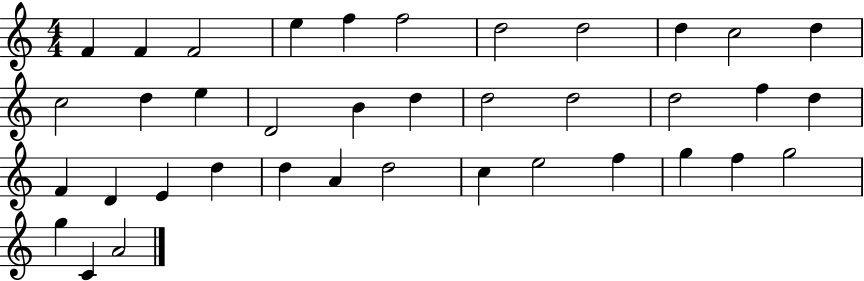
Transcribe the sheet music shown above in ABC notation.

X:1
T:
M:4/4
L:1/8
K:C
F2 F2 F4 | e2 f2 f4 | d4 d4 | d2 c4 d2 |
c4 d2 e2 | D4 B2 d2 | d4 d4 | d4 f2 d2 |
F2 D2 E2 d2 | d2 A2 d4 | c2 e4 f2 | g2 f2 g4 |
g2 C2 A4 |]